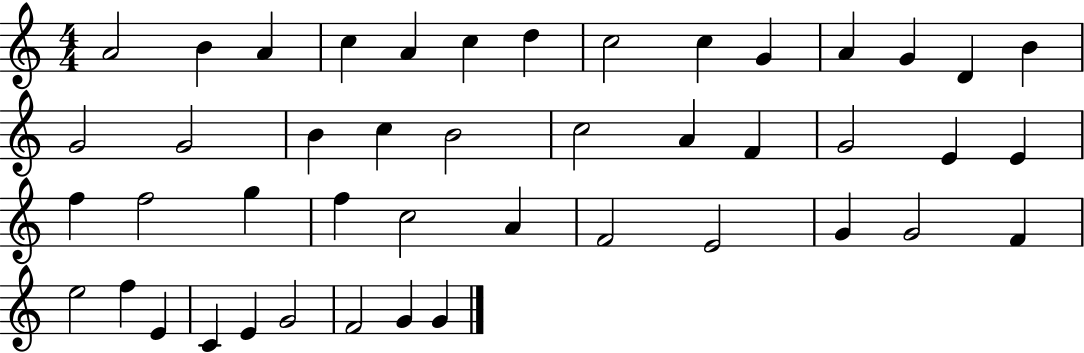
A4/h B4/q A4/q C5/q A4/q C5/q D5/q C5/h C5/q G4/q A4/q G4/q D4/q B4/q G4/h G4/h B4/q C5/q B4/h C5/h A4/q F4/q G4/h E4/q E4/q F5/q F5/h G5/q F5/q C5/h A4/q F4/h E4/h G4/q G4/h F4/q E5/h F5/q E4/q C4/q E4/q G4/h F4/h G4/q G4/q